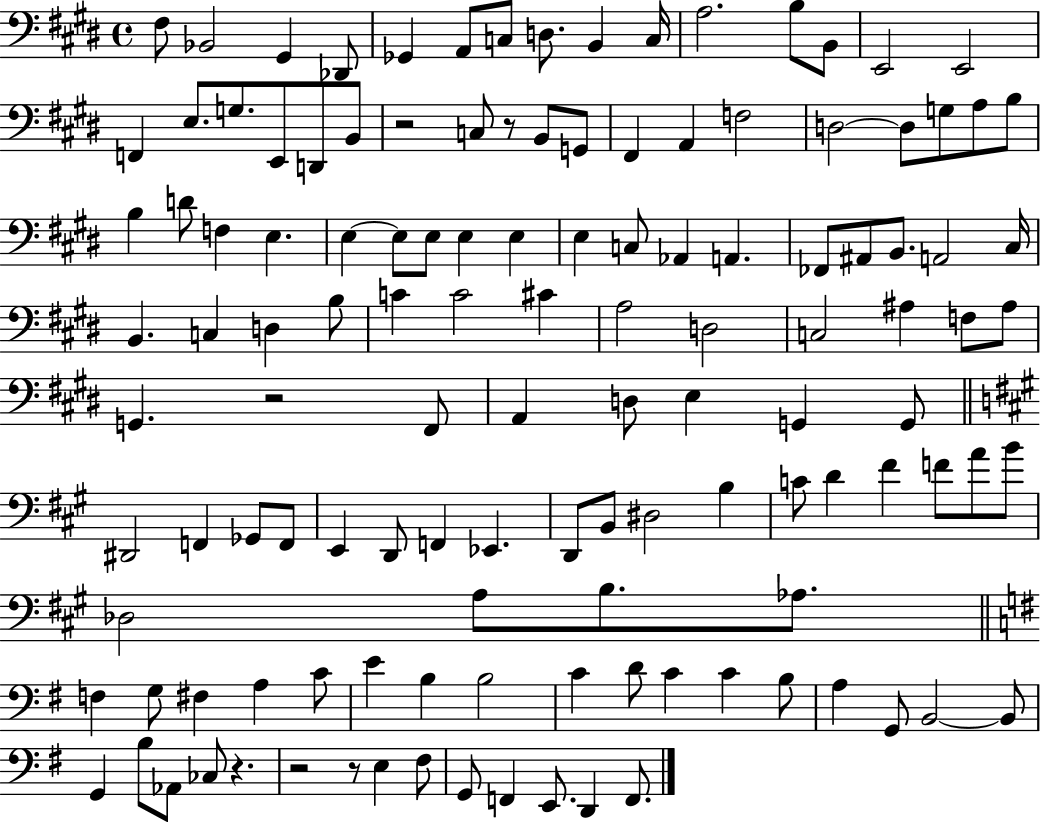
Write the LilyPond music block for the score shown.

{
  \clef bass
  \time 4/4
  \defaultTimeSignature
  \key e \major
  fis8 bes,2 gis,4 des,8 | ges,4 a,8 c8 d8. b,4 c16 | a2. b8 b,8 | e,2 e,2 | \break f,4 e8. g8. e,8 d,8 b,8 | r2 c8 r8 b,8 g,8 | fis,4 a,4 f2 | d2~ d8 g8 a8 b8 | \break b4 d'8 f4 e4. | e4~ e8 e8 e4 e4 | e4 c8 aes,4 a,4. | fes,8 ais,8 b,8. a,2 cis16 | \break b,4. c4 d4 b8 | c'4 c'2 cis'4 | a2 d2 | c2 ais4 f8 ais8 | \break g,4. r2 fis,8 | a,4 d8 e4 g,4 g,8 | \bar "||" \break \key a \major dis,2 f,4 ges,8 f,8 | e,4 d,8 f,4 ees,4. | d,8 b,8 dis2 b4 | c'8 d'4 fis'4 f'8 a'8 b'8 | \break des2 a8 b8. aes8. | \bar "||" \break \key e \minor f4 g8 fis4 a4 c'8 | e'4 b4 b2 | c'4 d'8 c'4 c'4 b8 | a4 g,8 b,2~ b,8 | \break g,4 b8 aes,8 ces8 r4. | r2 r8 e4 fis8 | g,8 f,4 e,8. d,4 f,8. | \bar "|."
}